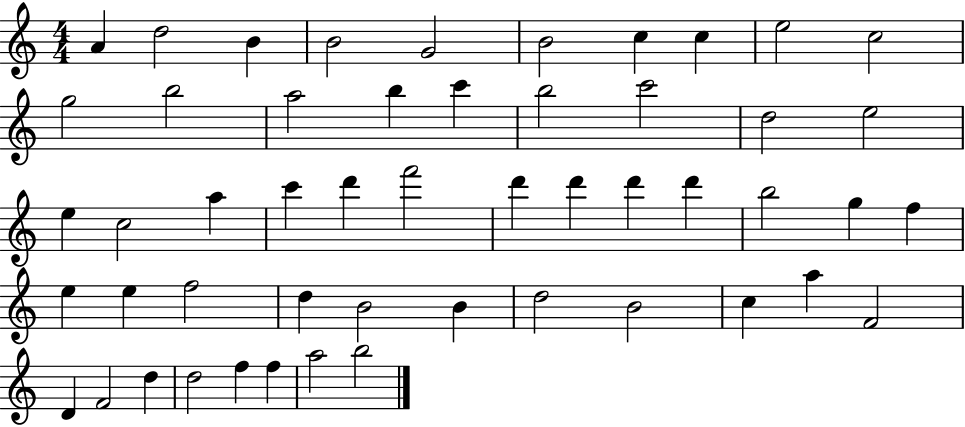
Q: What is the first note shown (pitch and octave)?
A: A4